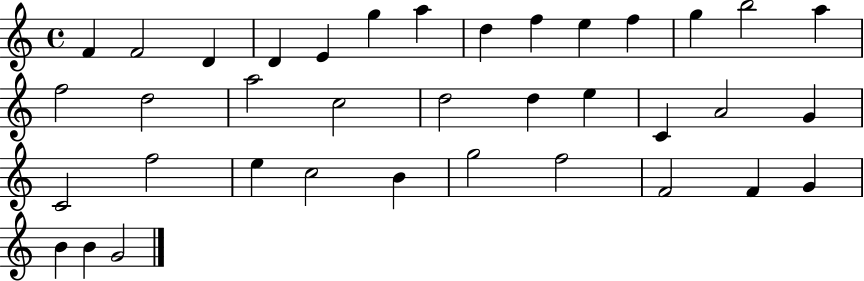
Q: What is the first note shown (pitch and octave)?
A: F4